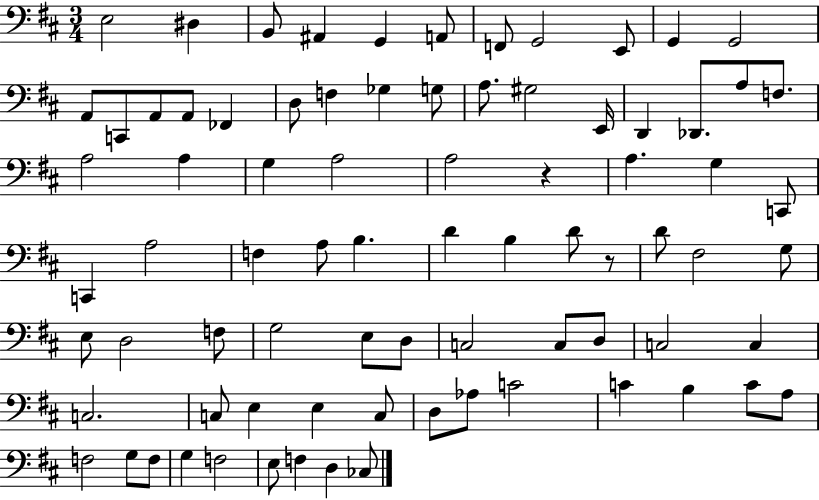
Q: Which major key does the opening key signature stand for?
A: D major